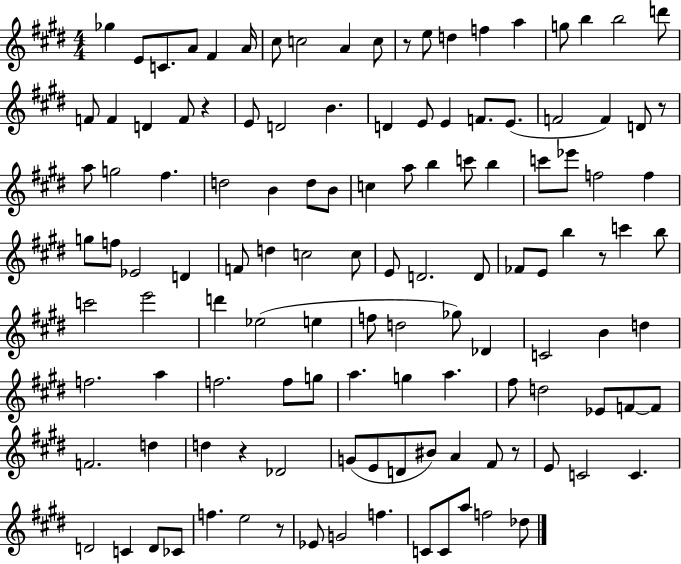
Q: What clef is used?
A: treble